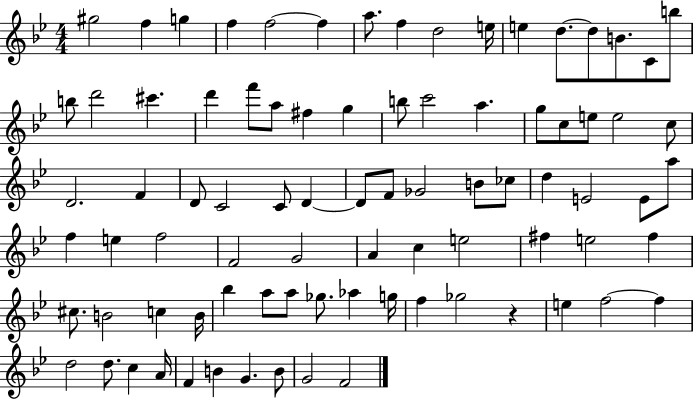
G#5/h F5/q G5/q F5/q F5/h F5/q A5/e. F5/q D5/h E5/s E5/q D5/e. D5/e B4/e. C4/e B5/e B5/e D6/h C#6/q. D6/q F6/e A5/e F#5/q G5/q B5/e C6/h A5/q. G5/e C5/e E5/e E5/h C5/e D4/h. F4/q D4/e C4/h C4/e D4/q D4/e F4/e Gb4/h B4/e Cb5/e D5/q E4/h E4/e A5/e F5/q E5/q F5/h F4/h G4/h A4/q C5/q E5/h F#5/q E5/h F#5/q C#5/e. B4/h C5/q B4/s Bb5/q A5/e A5/e Gb5/e. Ab5/q G5/s F5/q Gb5/h R/q E5/q F5/h F5/q D5/h D5/e. C5/q A4/s F4/q B4/q G4/q. B4/e G4/h F4/h